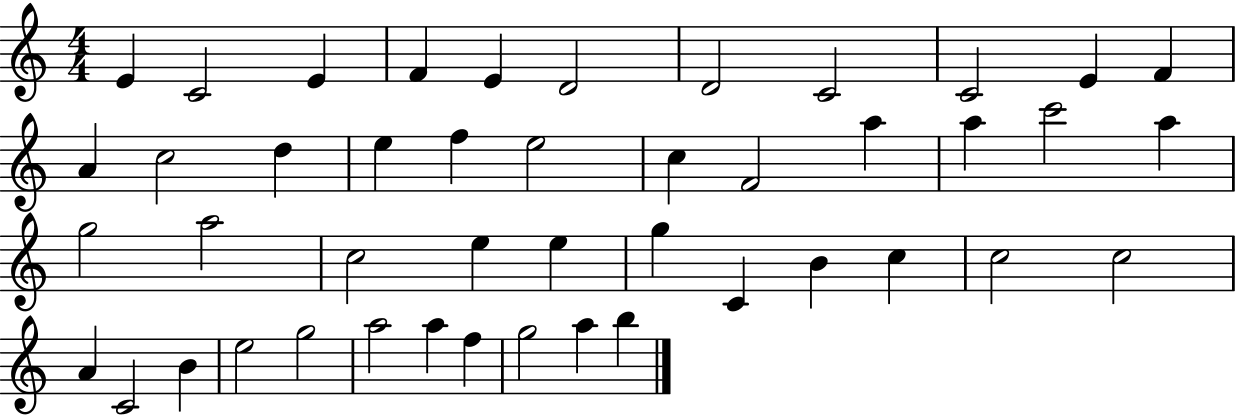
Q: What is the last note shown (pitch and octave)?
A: B5